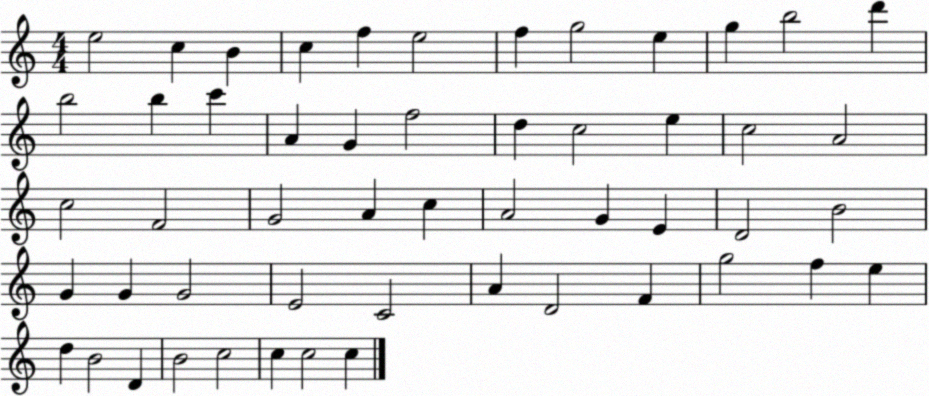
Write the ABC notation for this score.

X:1
T:
M:4/4
L:1/8
K:C
e4 c2 B2 | c2 f2 e4 | f2 g4 e2 | g2 b4 d'2 |
b4 b2 c'2 | A2 G2 f4 | d2 c4 e2 | c4 A4 |
c4 F4 | G4 A2 c2 | A4 G2 E2 | D4 B4 |
G2 G2 G4 | E4 C4 | A2 D4 F2 | g4 f2 e2 |
d2 B4 D2 | B4 c4 | c2 c4 c2 |]